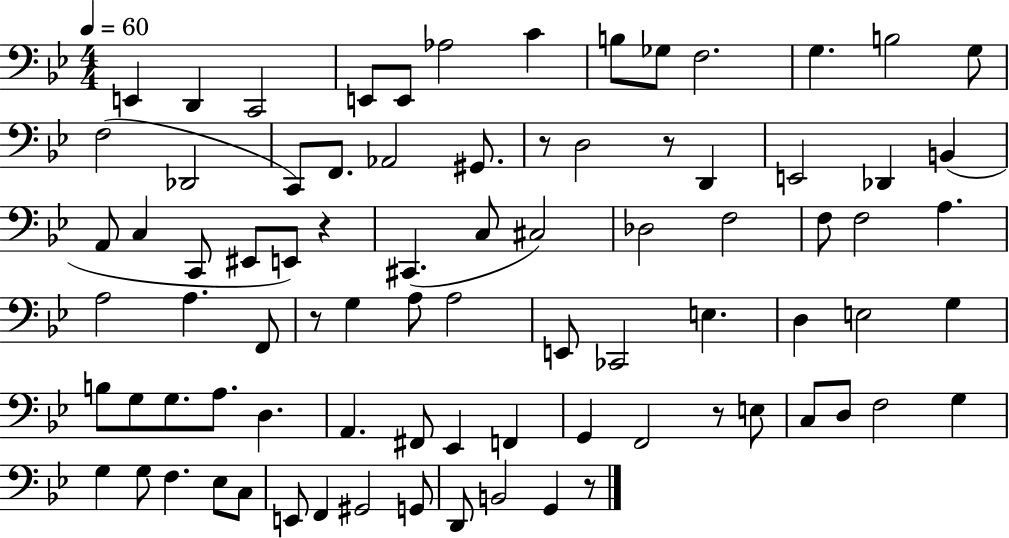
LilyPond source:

{
  \clef bass
  \numericTimeSignature
  \time 4/4
  \key bes \major
  \tempo 4 = 60
  e,4 d,4 c,2 | e,8 e,8 aes2 c'4 | b8 ges8 f2. | g4. b2 g8 | \break f2( des,2 | c,8) f,8. aes,2 gis,8. | r8 d2 r8 d,4 | e,2 des,4 b,4( | \break a,8 c4 c,8 eis,8 e,8) r4 | cis,4.( c8 cis2) | des2 f2 | f8 f2 a4. | \break a2 a4. f,8 | r8 g4 a8 a2 | e,8 ces,2 e4. | d4 e2 g4 | \break b8 g8 g8. a8. d4. | a,4. fis,8 ees,4 f,4 | g,4 f,2 r8 e8 | c8 d8 f2 g4 | \break g4 g8 f4. ees8 c8 | e,8 f,4 gis,2 g,8 | d,8 b,2 g,4 r8 | \bar "|."
}